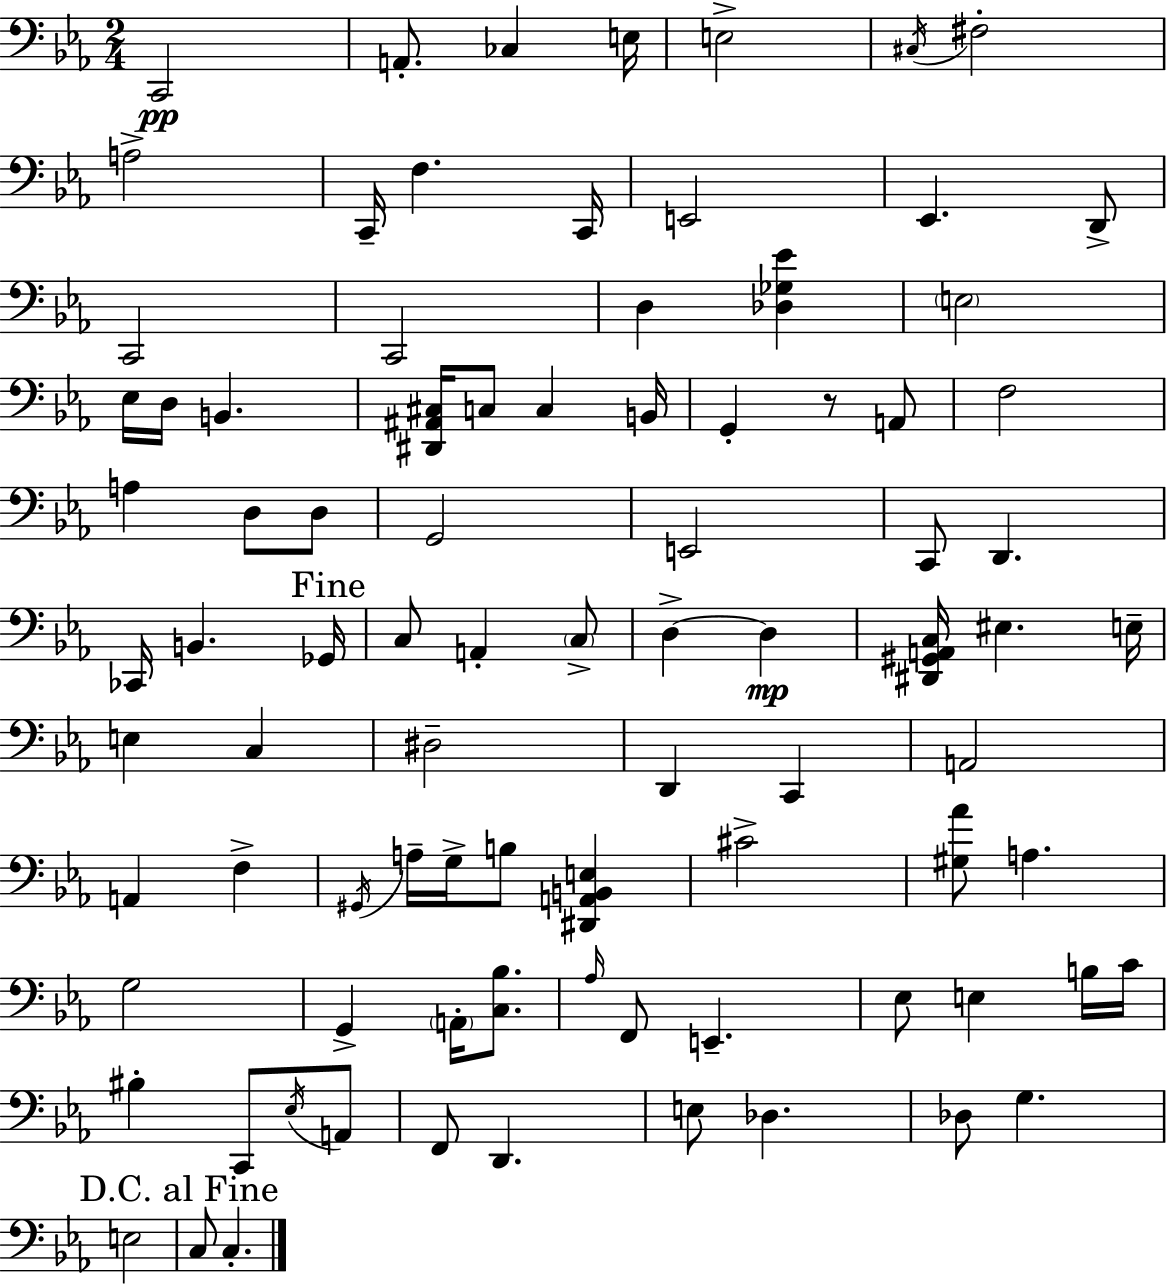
X:1
T:
M:2/4
L:1/8
K:Cm clef=bass
!pp!C,,4 | .=A,,3/2 _C,2 =E,/2 | !accent!=E,4 | {/^C,/2} .^F,4 |
!accent!=A,4 | !tenuto!C,,/2 F,3 C,,/2 | =E,,4 | E,,3 !accent!D,, |
C,,4 | C,,4 | D,2 [_D,_G,E]2 | =E,4 |
E,/2 D,/2 =B,,3 | [^D,,^A,,^C,]/2 =C, =C,2 =B,,/2 | .G,,2 z =A,, | F,4 |
=A,2 D, D, | G,,4 | =E,,4 | C,, D,,3 |
_C,,/2 =B,,3 _G,,/2 "^Fine"| C, .=A,,2 !accent!C, | !accent!D,2- !mp!D,2 | [^D,,^G,,=A,,C,]/2 ^E,3 !tenuto!=E,/2 |
=E,2 C,2 | !tenuto!^D,4 | D,,2 C,,2 | =A,,4 |
=A,,2 !accent!F,2 | {/^G,,/2} !tenuto!=A,/2 !accent!=G,/2 =B, [^D,,=A,,=B,,=E,]2 | !accent!^C4 | [^G,A] =A,3 |
G,4 | !accent!G,,2 .=A,,/2 [C,B,]3/2 | {A,/2} F,, !tenuto!=E,,3 | E, =E,2 =B,/2 C/2 |
.^B,2 C,, {/E,/2} =A,, | F,, D,,3 | =E, _D,3 | _D, G,3 |
=E,4 | C, .C,3 "^D.C. al Fine"|]